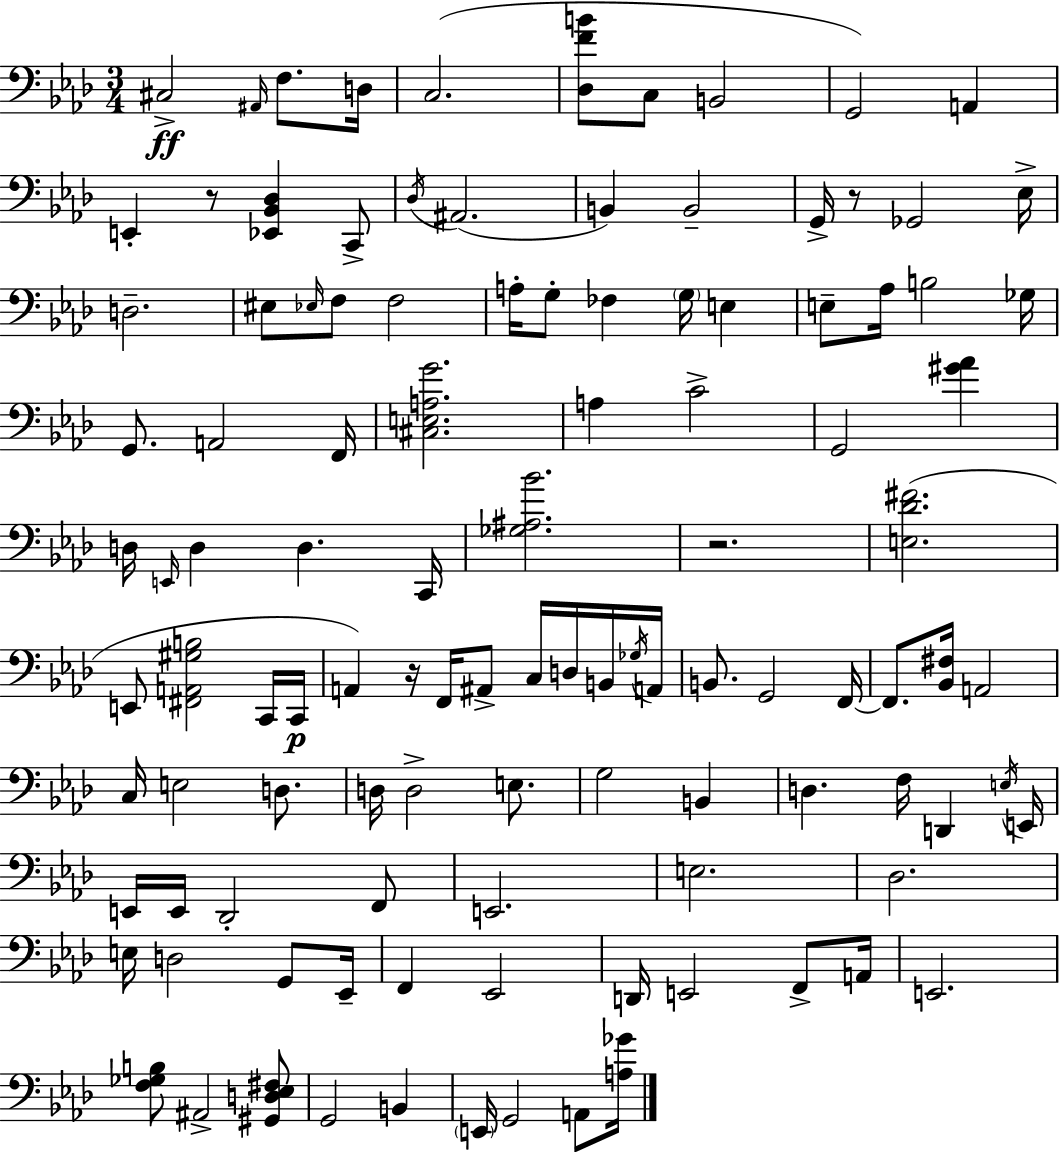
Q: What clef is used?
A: bass